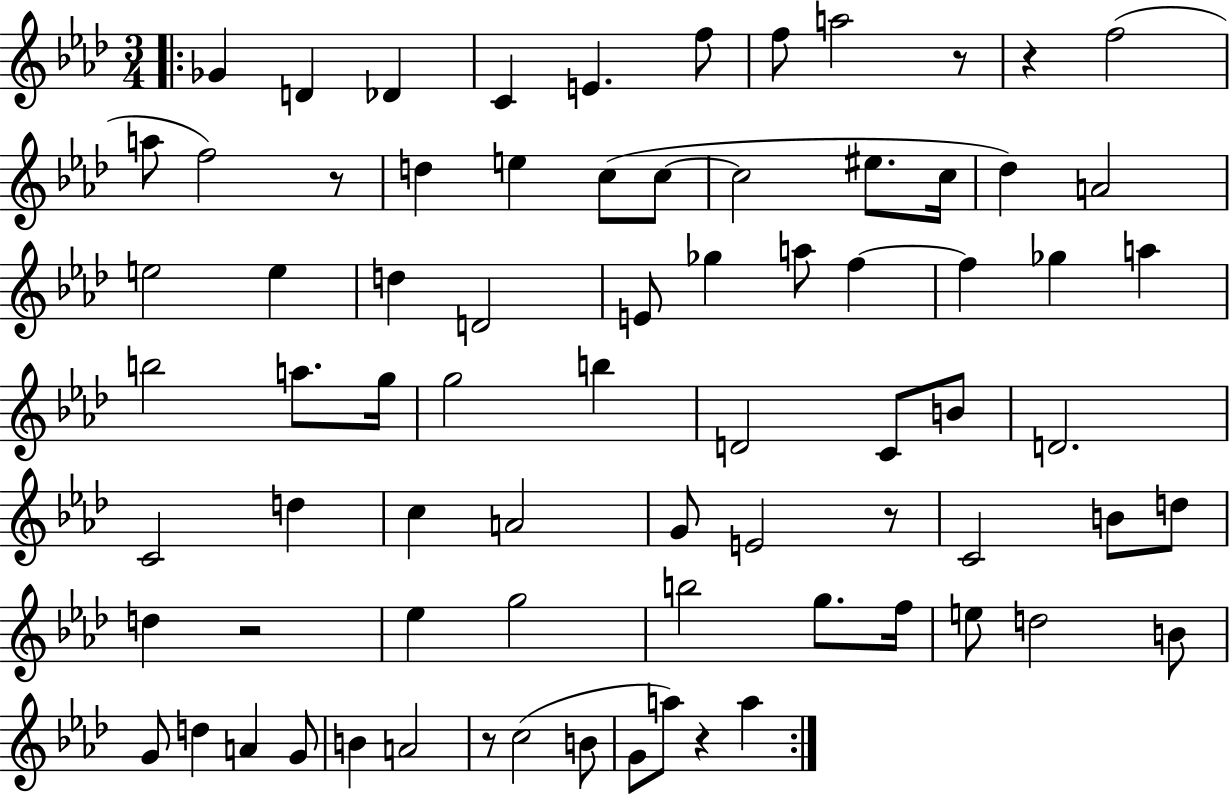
X:1
T:
M:3/4
L:1/8
K:Ab
|: _G2 =D2 _D2 | C2 =E3 f | f =a4 z | z2 (f4 |
=a f4) z | =d2 =e2 (c c- | c4 ^e3/2 c/2 | d2) =A4 |
=e4 =e2 | =d2 =D4 | =E _g2 =a f2- | f2 _g2 =a2 |
=b4 =a3/2 g/2 | g4 =b2 | =D4 C =B | =D6 |
C4 =d2 | c2 =A4 | G =E4 z | C4 =B =d |
=d2 z4 | e2 g4 | =b4 g3/2 f/2 | =e =d4 =B |
G =d2 =A2 G | =B2 =A4 | z (c4 =B | G =a) z2 =a2 :|